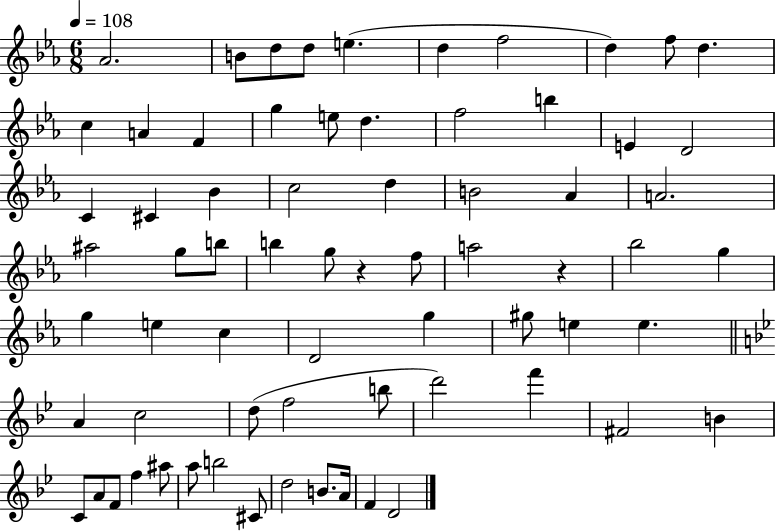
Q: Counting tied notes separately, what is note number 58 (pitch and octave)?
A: F5